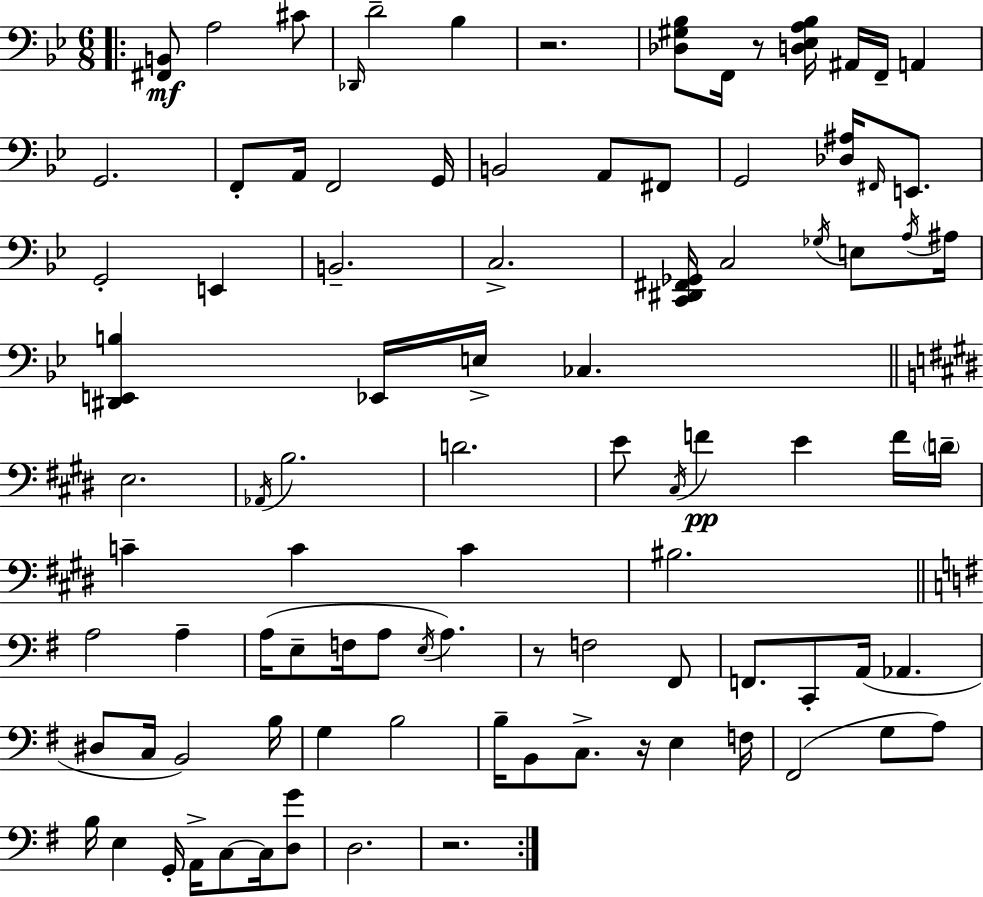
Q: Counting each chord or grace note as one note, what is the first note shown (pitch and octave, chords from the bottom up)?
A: [F#2,B2]